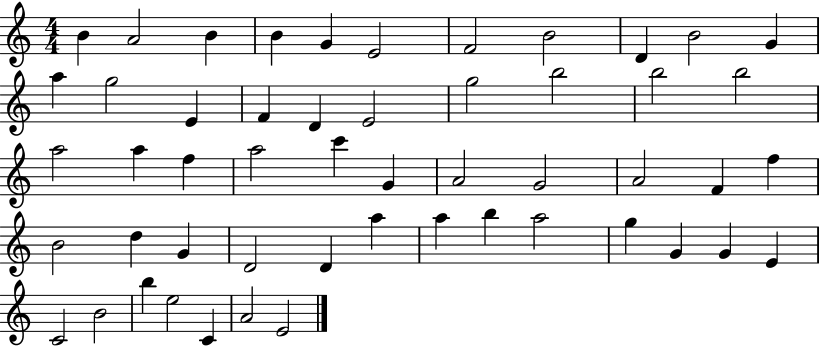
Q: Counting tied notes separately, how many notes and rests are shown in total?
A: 52